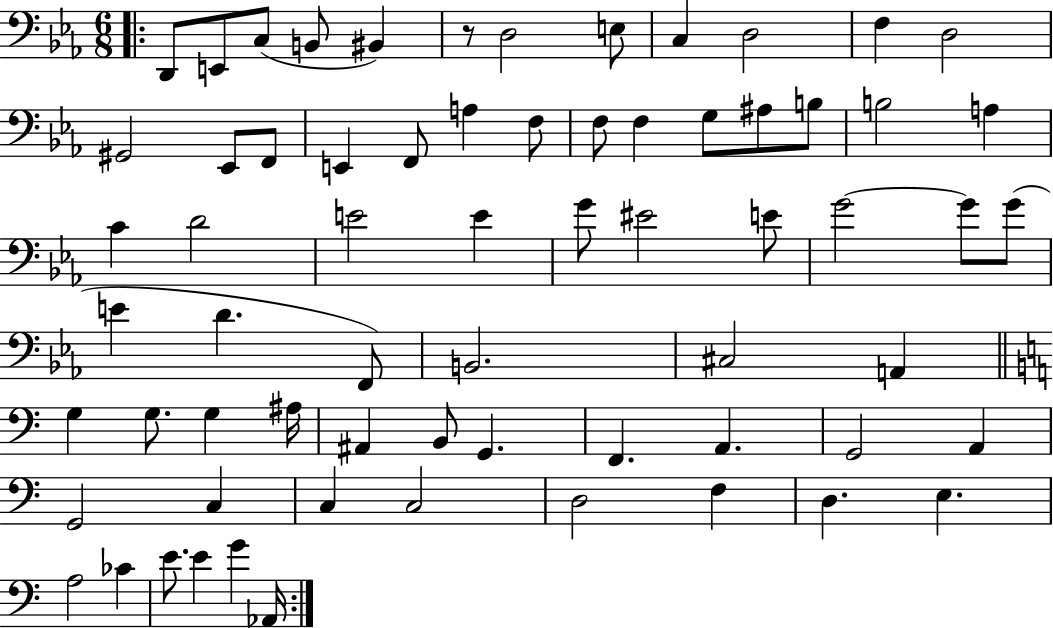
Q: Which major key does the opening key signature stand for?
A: Eb major